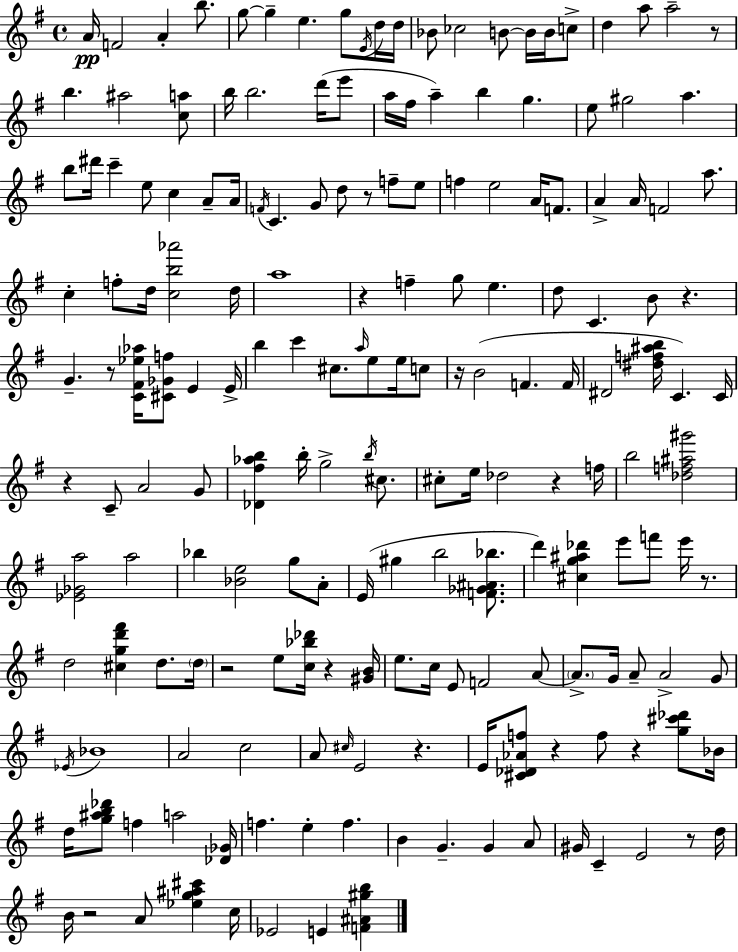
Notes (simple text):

A4/s F4/h A4/q B5/e. G5/e G5/q E5/q. G5/e {E4/s} D5/s D5/s Bb4/e Cb5/h B4/e B4/s B4/s C5/e D5/q A5/e A5/h R/e B5/q. A#5/h [C5,A5]/e B5/s B5/h. D6/s E6/e A5/s F#5/s A5/q B5/q G5/q. E5/e G#5/h A5/q. B5/e D#6/s C6/q E5/e C5/q A4/e A4/s {F4/s} C4/q. G4/e D5/e R/e F5/e E5/e F5/q E5/h A4/s F4/e. A4/q A4/s F4/h A5/e. C5/q F5/e D5/s [C5,B5,Ab6]/h D5/s A5/w R/q F5/q G5/e E5/q. D5/e C4/q. B4/e R/q. G4/q. R/e [C4,F#4,Eb5,Ab5]/s [C#4,Gb4,F5]/e E4/q E4/s B5/q C6/q C#5/e. {A5/s} E5/e E5/s C5/e R/s B4/h F4/q. F4/s D#4/h [D#5,F5,A#5,B5]/s C4/q. C4/s R/q C4/e A4/h G4/e [Db4,F#5,Ab5,B5]/q B5/s G5/h {B5/s} C#5/e. C#5/e E5/s Db5/h R/q F5/s B5/h [Db5,F5,A#5,G#6]/h [Eb4,Gb4,A5]/h A5/h Bb5/q [Bb4,E5]/h G5/e A4/e E4/s G#5/q B5/h [F4,Gb4,A#4,Bb5]/e. D6/q [C#5,G5,A#5,Db6]/q E6/e F6/e E6/s R/e. D5/h [C#5,G5,D6,F#6]/q D5/e. D5/s R/h E5/e [C5,Bb5,Db6]/s R/q [G#4,B4]/s E5/e. C5/s E4/e F4/h A4/e A4/e. G4/s A4/e A4/h G4/e {Eb4/s} Bb4/w A4/h C5/h A4/e {C#5/s} E4/h R/q. E4/s [C#4,Db4,Ab4,F5]/e R/q F5/e R/q [G5,C#6,Db6]/e Bb4/s D5/s [G5,A#5,B5,Db6]/e F5/q A5/h [Db4,Gb4]/s F5/q. E5/q F5/q. B4/q G4/q. G4/q A4/e G#4/s C4/q E4/h R/e D5/s B4/s R/h A4/e [Eb5,G5,A#5,C#6]/q C5/s Eb4/h E4/q [F4,A#4,G#5,B5]/q